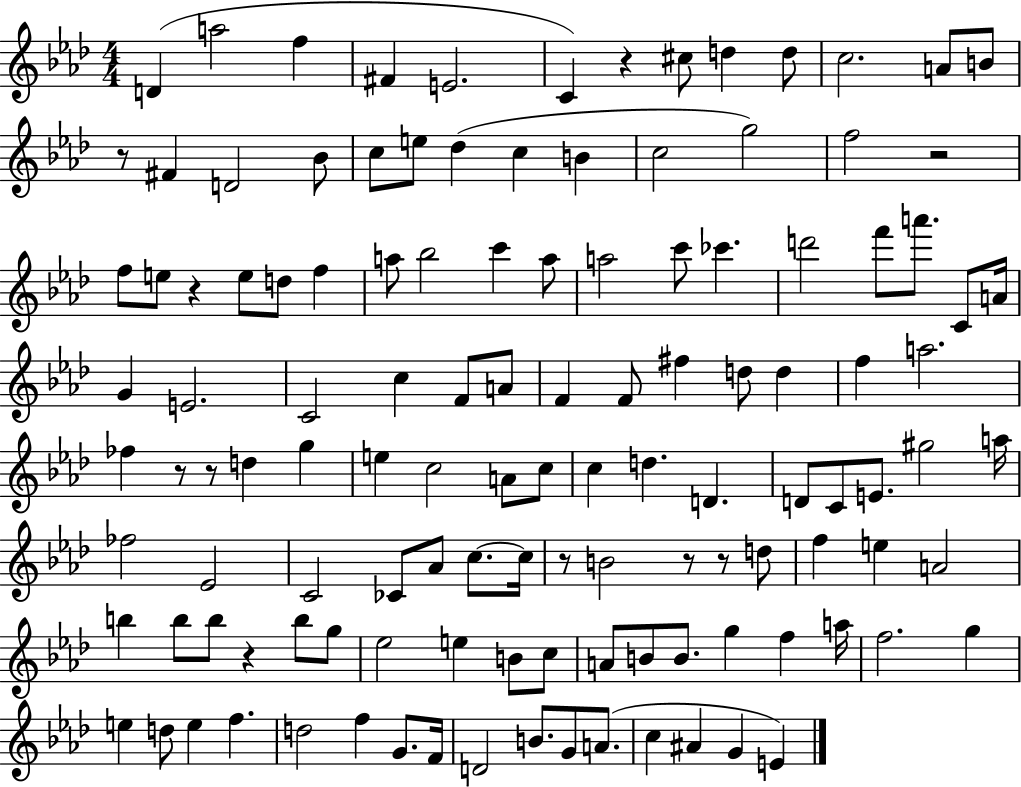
X:1
T:
M:4/4
L:1/8
K:Ab
(=D2 =a4 f2 | ^F2 =E6 | C2) z2 ^c =d2 =d | c6 =A =B |
z ^F2 =D4 B | c =e (d2 c2 =B2 | c4 g4) | f4 z4 |
f =e z2 =e =d f2 | =a b4 c'2 =a | =a4 c' _c'3 | =d'4 f' =a'3/2 C =A/2 |
G2 =E6 | C4 c2 F =A | F2 F ^f2 =d =d2 | f2 =a6 |
_f2 z z =d2 g2 | =e2 c4 =A c | c2 =d3 =D3 | =D C =E3/2 ^g4 =a/2 |
_f4 E4 | C4 _C A =c3/2- =c/2 | z =B4 z z =d | f2 =e2 =A4 |
=b2 =b =b z2 =b g | e4 =e2 =B c | =A =B =B3/2 g2 f2 =a/2 | f6 g2 |
=e2 =d =e2 f3 | =d4 f2 G3/2 F/2 | =D4 =B3/2 G (=A3/2 | c2 ^A2 G2 =E2) |]